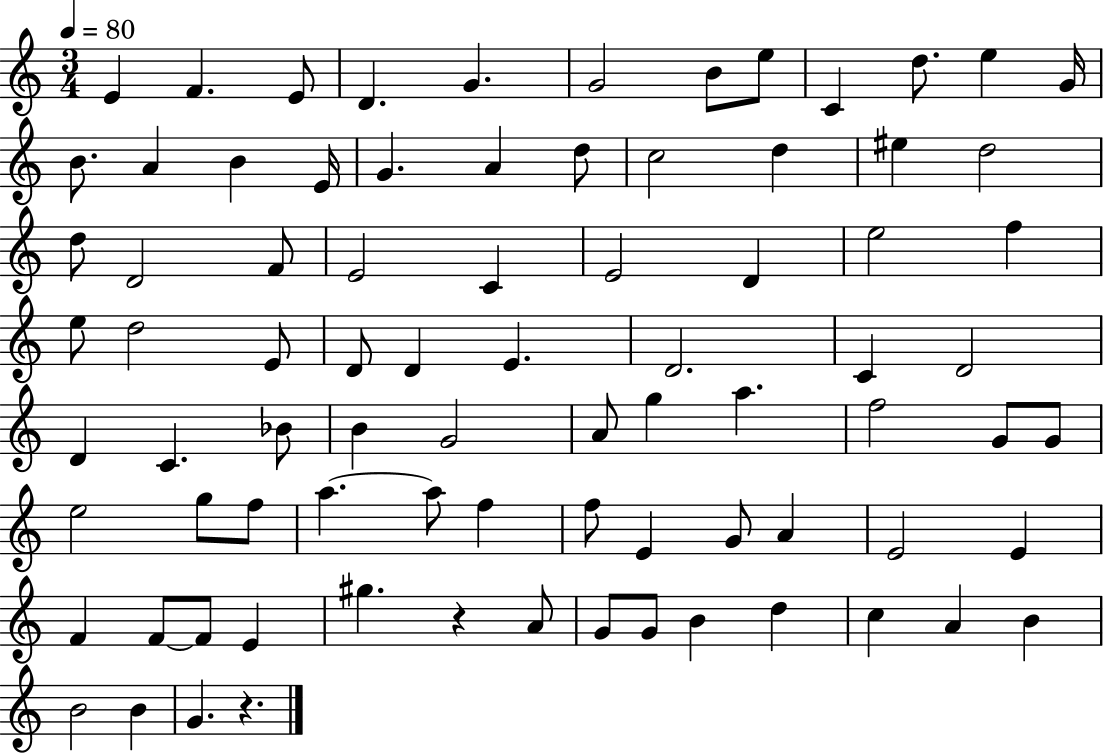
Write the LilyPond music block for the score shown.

{
  \clef treble
  \numericTimeSignature
  \time 3/4
  \key c \major
  \tempo 4 = 80
  e'4 f'4. e'8 | d'4. g'4. | g'2 b'8 e''8 | c'4 d''8. e''4 g'16 | \break b'8. a'4 b'4 e'16 | g'4. a'4 d''8 | c''2 d''4 | eis''4 d''2 | \break d''8 d'2 f'8 | e'2 c'4 | e'2 d'4 | e''2 f''4 | \break e''8 d''2 e'8 | d'8 d'4 e'4. | d'2. | c'4 d'2 | \break d'4 c'4. bes'8 | b'4 g'2 | a'8 g''4 a''4. | f''2 g'8 g'8 | \break e''2 g''8 f''8 | a''4.~ a''8 f''4 | f''8 e'4 g'8 a'4 | e'2 e'4 | \break f'4 f'8~ f'8 e'4 | gis''4. r4 a'8 | g'8 g'8 b'4 d''4 | c''4 a'4 b'4 | \break b'2 b'4 | g'4. r4. | \bar "|."
}